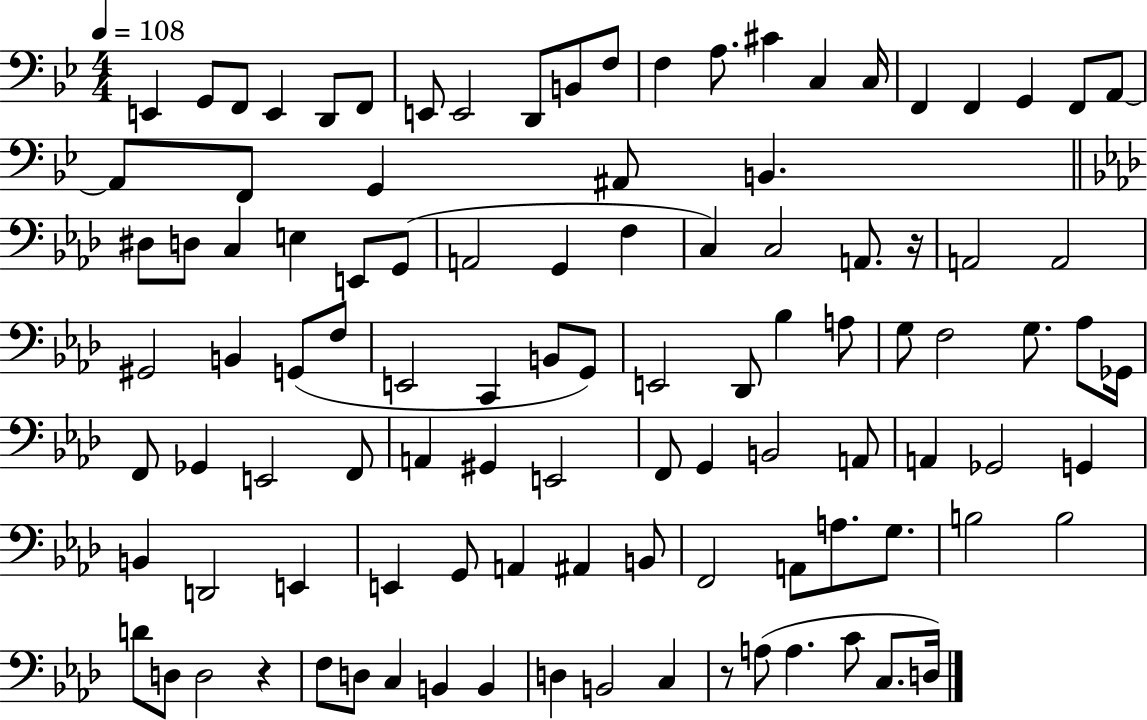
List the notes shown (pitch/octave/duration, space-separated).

E2/q G2/e F2/e E2/q D2/e F2/e E2/e E2/h D2/e B2/e F3/e F3/q A3/e. C#4/q C3/q C3/s F2/q F2/q G2/q F2/e A2/e A2/e F2/e G2/q A#2/e B2/q. D#3/e D3/e C3/q E3/q E2/e G2/e A2/h G2/q F3/q C3/q C3/h A2/e. R/s A2/h A2/h G#2/h B2/q G2/e F3/e E2/h C2/q B2/e G2/e E2/h Db2/e Bb3/q A3/e G3/e F3/h G3/e. Ab3/e Gb2/s F2/e Gb2/q E2/h F2/e A2/q G#2/q E2/h F2/e G2/q B2/h A2/e A2/q Gb2/h G2/q B2/q D2/h E2/q E2/q G2/e A2/q A#2/q B2/e F2/h A2/e A3/e. G3/e. B3/h B3/h D4/e D3/e D3/h R/q F3/e D3/e C3/q B2/q B2/q D3/q B2/h C3/q R/e A3/e A3/q. C4/e C3/e. D3/s